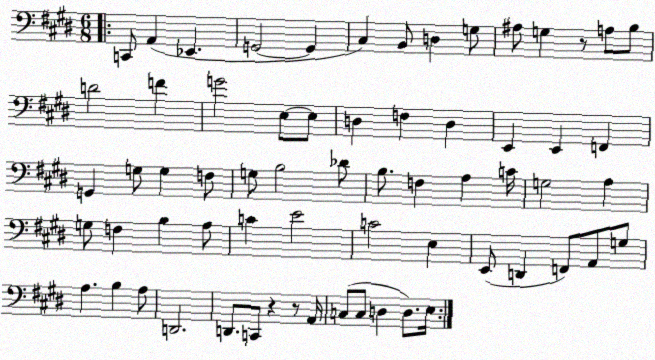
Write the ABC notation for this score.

X:1
T:
M:6/8
L:1/8
K:E clef=bass
|: =C,, (A,,2 _E,,3 | =G,,4- =G,,2 | C,2) B,, =D,2 =G, | ^A, =G,2 z =A, B, |
=D4 =F2 | =G4 E,- E, | =D,2 =F,2 =D,2 | E,,2 E,,2 =F,,2 |
=G,,2 =G, =G,2 =F, | =G, B,4 _D | B,3/2 =F,2 A,2 =C/2 | =G,4 A,2 |
=G, =F,2 B,2 A, | =C2 E4 | =C4 E,2 | (E,, =D,,2 =F,,) A,, =G, |
A,3 B,2 A, | =D,,6 | =D,,3/2 =C,, z2 z A,,/2 | (=C, =C, =D,2 =D,3/2) E,/2 :|